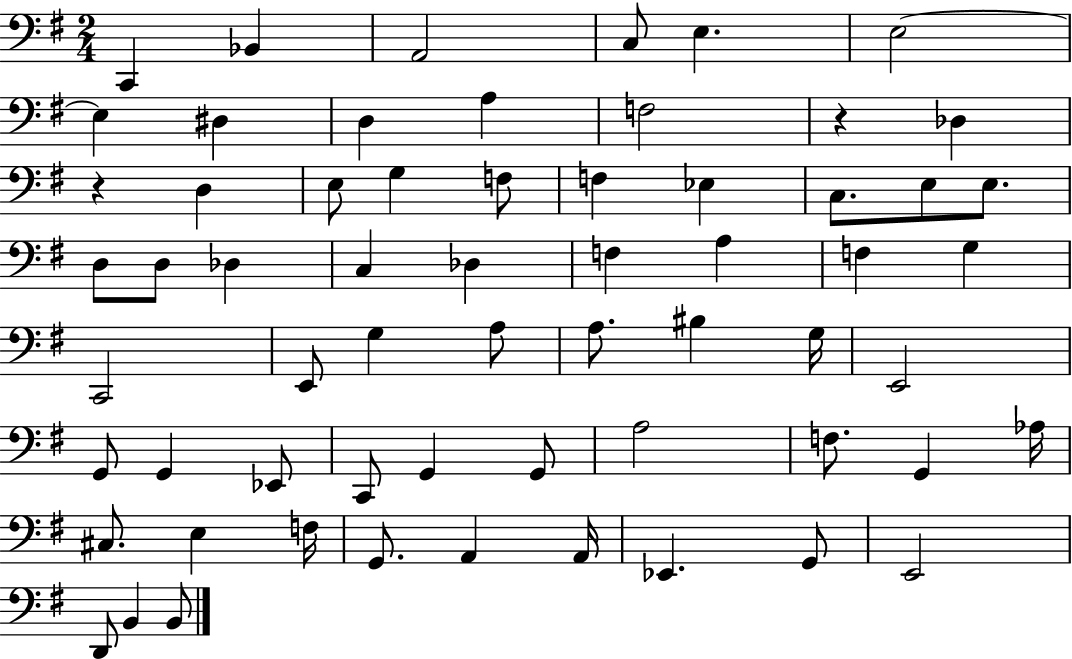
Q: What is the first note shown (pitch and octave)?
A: C2